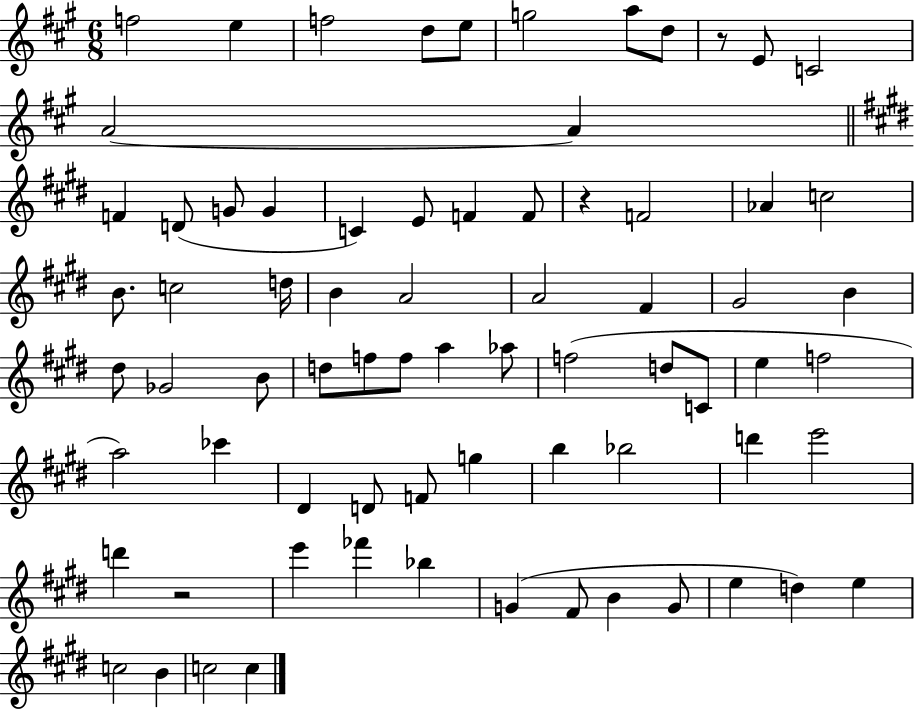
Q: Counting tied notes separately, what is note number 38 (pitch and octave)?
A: F5